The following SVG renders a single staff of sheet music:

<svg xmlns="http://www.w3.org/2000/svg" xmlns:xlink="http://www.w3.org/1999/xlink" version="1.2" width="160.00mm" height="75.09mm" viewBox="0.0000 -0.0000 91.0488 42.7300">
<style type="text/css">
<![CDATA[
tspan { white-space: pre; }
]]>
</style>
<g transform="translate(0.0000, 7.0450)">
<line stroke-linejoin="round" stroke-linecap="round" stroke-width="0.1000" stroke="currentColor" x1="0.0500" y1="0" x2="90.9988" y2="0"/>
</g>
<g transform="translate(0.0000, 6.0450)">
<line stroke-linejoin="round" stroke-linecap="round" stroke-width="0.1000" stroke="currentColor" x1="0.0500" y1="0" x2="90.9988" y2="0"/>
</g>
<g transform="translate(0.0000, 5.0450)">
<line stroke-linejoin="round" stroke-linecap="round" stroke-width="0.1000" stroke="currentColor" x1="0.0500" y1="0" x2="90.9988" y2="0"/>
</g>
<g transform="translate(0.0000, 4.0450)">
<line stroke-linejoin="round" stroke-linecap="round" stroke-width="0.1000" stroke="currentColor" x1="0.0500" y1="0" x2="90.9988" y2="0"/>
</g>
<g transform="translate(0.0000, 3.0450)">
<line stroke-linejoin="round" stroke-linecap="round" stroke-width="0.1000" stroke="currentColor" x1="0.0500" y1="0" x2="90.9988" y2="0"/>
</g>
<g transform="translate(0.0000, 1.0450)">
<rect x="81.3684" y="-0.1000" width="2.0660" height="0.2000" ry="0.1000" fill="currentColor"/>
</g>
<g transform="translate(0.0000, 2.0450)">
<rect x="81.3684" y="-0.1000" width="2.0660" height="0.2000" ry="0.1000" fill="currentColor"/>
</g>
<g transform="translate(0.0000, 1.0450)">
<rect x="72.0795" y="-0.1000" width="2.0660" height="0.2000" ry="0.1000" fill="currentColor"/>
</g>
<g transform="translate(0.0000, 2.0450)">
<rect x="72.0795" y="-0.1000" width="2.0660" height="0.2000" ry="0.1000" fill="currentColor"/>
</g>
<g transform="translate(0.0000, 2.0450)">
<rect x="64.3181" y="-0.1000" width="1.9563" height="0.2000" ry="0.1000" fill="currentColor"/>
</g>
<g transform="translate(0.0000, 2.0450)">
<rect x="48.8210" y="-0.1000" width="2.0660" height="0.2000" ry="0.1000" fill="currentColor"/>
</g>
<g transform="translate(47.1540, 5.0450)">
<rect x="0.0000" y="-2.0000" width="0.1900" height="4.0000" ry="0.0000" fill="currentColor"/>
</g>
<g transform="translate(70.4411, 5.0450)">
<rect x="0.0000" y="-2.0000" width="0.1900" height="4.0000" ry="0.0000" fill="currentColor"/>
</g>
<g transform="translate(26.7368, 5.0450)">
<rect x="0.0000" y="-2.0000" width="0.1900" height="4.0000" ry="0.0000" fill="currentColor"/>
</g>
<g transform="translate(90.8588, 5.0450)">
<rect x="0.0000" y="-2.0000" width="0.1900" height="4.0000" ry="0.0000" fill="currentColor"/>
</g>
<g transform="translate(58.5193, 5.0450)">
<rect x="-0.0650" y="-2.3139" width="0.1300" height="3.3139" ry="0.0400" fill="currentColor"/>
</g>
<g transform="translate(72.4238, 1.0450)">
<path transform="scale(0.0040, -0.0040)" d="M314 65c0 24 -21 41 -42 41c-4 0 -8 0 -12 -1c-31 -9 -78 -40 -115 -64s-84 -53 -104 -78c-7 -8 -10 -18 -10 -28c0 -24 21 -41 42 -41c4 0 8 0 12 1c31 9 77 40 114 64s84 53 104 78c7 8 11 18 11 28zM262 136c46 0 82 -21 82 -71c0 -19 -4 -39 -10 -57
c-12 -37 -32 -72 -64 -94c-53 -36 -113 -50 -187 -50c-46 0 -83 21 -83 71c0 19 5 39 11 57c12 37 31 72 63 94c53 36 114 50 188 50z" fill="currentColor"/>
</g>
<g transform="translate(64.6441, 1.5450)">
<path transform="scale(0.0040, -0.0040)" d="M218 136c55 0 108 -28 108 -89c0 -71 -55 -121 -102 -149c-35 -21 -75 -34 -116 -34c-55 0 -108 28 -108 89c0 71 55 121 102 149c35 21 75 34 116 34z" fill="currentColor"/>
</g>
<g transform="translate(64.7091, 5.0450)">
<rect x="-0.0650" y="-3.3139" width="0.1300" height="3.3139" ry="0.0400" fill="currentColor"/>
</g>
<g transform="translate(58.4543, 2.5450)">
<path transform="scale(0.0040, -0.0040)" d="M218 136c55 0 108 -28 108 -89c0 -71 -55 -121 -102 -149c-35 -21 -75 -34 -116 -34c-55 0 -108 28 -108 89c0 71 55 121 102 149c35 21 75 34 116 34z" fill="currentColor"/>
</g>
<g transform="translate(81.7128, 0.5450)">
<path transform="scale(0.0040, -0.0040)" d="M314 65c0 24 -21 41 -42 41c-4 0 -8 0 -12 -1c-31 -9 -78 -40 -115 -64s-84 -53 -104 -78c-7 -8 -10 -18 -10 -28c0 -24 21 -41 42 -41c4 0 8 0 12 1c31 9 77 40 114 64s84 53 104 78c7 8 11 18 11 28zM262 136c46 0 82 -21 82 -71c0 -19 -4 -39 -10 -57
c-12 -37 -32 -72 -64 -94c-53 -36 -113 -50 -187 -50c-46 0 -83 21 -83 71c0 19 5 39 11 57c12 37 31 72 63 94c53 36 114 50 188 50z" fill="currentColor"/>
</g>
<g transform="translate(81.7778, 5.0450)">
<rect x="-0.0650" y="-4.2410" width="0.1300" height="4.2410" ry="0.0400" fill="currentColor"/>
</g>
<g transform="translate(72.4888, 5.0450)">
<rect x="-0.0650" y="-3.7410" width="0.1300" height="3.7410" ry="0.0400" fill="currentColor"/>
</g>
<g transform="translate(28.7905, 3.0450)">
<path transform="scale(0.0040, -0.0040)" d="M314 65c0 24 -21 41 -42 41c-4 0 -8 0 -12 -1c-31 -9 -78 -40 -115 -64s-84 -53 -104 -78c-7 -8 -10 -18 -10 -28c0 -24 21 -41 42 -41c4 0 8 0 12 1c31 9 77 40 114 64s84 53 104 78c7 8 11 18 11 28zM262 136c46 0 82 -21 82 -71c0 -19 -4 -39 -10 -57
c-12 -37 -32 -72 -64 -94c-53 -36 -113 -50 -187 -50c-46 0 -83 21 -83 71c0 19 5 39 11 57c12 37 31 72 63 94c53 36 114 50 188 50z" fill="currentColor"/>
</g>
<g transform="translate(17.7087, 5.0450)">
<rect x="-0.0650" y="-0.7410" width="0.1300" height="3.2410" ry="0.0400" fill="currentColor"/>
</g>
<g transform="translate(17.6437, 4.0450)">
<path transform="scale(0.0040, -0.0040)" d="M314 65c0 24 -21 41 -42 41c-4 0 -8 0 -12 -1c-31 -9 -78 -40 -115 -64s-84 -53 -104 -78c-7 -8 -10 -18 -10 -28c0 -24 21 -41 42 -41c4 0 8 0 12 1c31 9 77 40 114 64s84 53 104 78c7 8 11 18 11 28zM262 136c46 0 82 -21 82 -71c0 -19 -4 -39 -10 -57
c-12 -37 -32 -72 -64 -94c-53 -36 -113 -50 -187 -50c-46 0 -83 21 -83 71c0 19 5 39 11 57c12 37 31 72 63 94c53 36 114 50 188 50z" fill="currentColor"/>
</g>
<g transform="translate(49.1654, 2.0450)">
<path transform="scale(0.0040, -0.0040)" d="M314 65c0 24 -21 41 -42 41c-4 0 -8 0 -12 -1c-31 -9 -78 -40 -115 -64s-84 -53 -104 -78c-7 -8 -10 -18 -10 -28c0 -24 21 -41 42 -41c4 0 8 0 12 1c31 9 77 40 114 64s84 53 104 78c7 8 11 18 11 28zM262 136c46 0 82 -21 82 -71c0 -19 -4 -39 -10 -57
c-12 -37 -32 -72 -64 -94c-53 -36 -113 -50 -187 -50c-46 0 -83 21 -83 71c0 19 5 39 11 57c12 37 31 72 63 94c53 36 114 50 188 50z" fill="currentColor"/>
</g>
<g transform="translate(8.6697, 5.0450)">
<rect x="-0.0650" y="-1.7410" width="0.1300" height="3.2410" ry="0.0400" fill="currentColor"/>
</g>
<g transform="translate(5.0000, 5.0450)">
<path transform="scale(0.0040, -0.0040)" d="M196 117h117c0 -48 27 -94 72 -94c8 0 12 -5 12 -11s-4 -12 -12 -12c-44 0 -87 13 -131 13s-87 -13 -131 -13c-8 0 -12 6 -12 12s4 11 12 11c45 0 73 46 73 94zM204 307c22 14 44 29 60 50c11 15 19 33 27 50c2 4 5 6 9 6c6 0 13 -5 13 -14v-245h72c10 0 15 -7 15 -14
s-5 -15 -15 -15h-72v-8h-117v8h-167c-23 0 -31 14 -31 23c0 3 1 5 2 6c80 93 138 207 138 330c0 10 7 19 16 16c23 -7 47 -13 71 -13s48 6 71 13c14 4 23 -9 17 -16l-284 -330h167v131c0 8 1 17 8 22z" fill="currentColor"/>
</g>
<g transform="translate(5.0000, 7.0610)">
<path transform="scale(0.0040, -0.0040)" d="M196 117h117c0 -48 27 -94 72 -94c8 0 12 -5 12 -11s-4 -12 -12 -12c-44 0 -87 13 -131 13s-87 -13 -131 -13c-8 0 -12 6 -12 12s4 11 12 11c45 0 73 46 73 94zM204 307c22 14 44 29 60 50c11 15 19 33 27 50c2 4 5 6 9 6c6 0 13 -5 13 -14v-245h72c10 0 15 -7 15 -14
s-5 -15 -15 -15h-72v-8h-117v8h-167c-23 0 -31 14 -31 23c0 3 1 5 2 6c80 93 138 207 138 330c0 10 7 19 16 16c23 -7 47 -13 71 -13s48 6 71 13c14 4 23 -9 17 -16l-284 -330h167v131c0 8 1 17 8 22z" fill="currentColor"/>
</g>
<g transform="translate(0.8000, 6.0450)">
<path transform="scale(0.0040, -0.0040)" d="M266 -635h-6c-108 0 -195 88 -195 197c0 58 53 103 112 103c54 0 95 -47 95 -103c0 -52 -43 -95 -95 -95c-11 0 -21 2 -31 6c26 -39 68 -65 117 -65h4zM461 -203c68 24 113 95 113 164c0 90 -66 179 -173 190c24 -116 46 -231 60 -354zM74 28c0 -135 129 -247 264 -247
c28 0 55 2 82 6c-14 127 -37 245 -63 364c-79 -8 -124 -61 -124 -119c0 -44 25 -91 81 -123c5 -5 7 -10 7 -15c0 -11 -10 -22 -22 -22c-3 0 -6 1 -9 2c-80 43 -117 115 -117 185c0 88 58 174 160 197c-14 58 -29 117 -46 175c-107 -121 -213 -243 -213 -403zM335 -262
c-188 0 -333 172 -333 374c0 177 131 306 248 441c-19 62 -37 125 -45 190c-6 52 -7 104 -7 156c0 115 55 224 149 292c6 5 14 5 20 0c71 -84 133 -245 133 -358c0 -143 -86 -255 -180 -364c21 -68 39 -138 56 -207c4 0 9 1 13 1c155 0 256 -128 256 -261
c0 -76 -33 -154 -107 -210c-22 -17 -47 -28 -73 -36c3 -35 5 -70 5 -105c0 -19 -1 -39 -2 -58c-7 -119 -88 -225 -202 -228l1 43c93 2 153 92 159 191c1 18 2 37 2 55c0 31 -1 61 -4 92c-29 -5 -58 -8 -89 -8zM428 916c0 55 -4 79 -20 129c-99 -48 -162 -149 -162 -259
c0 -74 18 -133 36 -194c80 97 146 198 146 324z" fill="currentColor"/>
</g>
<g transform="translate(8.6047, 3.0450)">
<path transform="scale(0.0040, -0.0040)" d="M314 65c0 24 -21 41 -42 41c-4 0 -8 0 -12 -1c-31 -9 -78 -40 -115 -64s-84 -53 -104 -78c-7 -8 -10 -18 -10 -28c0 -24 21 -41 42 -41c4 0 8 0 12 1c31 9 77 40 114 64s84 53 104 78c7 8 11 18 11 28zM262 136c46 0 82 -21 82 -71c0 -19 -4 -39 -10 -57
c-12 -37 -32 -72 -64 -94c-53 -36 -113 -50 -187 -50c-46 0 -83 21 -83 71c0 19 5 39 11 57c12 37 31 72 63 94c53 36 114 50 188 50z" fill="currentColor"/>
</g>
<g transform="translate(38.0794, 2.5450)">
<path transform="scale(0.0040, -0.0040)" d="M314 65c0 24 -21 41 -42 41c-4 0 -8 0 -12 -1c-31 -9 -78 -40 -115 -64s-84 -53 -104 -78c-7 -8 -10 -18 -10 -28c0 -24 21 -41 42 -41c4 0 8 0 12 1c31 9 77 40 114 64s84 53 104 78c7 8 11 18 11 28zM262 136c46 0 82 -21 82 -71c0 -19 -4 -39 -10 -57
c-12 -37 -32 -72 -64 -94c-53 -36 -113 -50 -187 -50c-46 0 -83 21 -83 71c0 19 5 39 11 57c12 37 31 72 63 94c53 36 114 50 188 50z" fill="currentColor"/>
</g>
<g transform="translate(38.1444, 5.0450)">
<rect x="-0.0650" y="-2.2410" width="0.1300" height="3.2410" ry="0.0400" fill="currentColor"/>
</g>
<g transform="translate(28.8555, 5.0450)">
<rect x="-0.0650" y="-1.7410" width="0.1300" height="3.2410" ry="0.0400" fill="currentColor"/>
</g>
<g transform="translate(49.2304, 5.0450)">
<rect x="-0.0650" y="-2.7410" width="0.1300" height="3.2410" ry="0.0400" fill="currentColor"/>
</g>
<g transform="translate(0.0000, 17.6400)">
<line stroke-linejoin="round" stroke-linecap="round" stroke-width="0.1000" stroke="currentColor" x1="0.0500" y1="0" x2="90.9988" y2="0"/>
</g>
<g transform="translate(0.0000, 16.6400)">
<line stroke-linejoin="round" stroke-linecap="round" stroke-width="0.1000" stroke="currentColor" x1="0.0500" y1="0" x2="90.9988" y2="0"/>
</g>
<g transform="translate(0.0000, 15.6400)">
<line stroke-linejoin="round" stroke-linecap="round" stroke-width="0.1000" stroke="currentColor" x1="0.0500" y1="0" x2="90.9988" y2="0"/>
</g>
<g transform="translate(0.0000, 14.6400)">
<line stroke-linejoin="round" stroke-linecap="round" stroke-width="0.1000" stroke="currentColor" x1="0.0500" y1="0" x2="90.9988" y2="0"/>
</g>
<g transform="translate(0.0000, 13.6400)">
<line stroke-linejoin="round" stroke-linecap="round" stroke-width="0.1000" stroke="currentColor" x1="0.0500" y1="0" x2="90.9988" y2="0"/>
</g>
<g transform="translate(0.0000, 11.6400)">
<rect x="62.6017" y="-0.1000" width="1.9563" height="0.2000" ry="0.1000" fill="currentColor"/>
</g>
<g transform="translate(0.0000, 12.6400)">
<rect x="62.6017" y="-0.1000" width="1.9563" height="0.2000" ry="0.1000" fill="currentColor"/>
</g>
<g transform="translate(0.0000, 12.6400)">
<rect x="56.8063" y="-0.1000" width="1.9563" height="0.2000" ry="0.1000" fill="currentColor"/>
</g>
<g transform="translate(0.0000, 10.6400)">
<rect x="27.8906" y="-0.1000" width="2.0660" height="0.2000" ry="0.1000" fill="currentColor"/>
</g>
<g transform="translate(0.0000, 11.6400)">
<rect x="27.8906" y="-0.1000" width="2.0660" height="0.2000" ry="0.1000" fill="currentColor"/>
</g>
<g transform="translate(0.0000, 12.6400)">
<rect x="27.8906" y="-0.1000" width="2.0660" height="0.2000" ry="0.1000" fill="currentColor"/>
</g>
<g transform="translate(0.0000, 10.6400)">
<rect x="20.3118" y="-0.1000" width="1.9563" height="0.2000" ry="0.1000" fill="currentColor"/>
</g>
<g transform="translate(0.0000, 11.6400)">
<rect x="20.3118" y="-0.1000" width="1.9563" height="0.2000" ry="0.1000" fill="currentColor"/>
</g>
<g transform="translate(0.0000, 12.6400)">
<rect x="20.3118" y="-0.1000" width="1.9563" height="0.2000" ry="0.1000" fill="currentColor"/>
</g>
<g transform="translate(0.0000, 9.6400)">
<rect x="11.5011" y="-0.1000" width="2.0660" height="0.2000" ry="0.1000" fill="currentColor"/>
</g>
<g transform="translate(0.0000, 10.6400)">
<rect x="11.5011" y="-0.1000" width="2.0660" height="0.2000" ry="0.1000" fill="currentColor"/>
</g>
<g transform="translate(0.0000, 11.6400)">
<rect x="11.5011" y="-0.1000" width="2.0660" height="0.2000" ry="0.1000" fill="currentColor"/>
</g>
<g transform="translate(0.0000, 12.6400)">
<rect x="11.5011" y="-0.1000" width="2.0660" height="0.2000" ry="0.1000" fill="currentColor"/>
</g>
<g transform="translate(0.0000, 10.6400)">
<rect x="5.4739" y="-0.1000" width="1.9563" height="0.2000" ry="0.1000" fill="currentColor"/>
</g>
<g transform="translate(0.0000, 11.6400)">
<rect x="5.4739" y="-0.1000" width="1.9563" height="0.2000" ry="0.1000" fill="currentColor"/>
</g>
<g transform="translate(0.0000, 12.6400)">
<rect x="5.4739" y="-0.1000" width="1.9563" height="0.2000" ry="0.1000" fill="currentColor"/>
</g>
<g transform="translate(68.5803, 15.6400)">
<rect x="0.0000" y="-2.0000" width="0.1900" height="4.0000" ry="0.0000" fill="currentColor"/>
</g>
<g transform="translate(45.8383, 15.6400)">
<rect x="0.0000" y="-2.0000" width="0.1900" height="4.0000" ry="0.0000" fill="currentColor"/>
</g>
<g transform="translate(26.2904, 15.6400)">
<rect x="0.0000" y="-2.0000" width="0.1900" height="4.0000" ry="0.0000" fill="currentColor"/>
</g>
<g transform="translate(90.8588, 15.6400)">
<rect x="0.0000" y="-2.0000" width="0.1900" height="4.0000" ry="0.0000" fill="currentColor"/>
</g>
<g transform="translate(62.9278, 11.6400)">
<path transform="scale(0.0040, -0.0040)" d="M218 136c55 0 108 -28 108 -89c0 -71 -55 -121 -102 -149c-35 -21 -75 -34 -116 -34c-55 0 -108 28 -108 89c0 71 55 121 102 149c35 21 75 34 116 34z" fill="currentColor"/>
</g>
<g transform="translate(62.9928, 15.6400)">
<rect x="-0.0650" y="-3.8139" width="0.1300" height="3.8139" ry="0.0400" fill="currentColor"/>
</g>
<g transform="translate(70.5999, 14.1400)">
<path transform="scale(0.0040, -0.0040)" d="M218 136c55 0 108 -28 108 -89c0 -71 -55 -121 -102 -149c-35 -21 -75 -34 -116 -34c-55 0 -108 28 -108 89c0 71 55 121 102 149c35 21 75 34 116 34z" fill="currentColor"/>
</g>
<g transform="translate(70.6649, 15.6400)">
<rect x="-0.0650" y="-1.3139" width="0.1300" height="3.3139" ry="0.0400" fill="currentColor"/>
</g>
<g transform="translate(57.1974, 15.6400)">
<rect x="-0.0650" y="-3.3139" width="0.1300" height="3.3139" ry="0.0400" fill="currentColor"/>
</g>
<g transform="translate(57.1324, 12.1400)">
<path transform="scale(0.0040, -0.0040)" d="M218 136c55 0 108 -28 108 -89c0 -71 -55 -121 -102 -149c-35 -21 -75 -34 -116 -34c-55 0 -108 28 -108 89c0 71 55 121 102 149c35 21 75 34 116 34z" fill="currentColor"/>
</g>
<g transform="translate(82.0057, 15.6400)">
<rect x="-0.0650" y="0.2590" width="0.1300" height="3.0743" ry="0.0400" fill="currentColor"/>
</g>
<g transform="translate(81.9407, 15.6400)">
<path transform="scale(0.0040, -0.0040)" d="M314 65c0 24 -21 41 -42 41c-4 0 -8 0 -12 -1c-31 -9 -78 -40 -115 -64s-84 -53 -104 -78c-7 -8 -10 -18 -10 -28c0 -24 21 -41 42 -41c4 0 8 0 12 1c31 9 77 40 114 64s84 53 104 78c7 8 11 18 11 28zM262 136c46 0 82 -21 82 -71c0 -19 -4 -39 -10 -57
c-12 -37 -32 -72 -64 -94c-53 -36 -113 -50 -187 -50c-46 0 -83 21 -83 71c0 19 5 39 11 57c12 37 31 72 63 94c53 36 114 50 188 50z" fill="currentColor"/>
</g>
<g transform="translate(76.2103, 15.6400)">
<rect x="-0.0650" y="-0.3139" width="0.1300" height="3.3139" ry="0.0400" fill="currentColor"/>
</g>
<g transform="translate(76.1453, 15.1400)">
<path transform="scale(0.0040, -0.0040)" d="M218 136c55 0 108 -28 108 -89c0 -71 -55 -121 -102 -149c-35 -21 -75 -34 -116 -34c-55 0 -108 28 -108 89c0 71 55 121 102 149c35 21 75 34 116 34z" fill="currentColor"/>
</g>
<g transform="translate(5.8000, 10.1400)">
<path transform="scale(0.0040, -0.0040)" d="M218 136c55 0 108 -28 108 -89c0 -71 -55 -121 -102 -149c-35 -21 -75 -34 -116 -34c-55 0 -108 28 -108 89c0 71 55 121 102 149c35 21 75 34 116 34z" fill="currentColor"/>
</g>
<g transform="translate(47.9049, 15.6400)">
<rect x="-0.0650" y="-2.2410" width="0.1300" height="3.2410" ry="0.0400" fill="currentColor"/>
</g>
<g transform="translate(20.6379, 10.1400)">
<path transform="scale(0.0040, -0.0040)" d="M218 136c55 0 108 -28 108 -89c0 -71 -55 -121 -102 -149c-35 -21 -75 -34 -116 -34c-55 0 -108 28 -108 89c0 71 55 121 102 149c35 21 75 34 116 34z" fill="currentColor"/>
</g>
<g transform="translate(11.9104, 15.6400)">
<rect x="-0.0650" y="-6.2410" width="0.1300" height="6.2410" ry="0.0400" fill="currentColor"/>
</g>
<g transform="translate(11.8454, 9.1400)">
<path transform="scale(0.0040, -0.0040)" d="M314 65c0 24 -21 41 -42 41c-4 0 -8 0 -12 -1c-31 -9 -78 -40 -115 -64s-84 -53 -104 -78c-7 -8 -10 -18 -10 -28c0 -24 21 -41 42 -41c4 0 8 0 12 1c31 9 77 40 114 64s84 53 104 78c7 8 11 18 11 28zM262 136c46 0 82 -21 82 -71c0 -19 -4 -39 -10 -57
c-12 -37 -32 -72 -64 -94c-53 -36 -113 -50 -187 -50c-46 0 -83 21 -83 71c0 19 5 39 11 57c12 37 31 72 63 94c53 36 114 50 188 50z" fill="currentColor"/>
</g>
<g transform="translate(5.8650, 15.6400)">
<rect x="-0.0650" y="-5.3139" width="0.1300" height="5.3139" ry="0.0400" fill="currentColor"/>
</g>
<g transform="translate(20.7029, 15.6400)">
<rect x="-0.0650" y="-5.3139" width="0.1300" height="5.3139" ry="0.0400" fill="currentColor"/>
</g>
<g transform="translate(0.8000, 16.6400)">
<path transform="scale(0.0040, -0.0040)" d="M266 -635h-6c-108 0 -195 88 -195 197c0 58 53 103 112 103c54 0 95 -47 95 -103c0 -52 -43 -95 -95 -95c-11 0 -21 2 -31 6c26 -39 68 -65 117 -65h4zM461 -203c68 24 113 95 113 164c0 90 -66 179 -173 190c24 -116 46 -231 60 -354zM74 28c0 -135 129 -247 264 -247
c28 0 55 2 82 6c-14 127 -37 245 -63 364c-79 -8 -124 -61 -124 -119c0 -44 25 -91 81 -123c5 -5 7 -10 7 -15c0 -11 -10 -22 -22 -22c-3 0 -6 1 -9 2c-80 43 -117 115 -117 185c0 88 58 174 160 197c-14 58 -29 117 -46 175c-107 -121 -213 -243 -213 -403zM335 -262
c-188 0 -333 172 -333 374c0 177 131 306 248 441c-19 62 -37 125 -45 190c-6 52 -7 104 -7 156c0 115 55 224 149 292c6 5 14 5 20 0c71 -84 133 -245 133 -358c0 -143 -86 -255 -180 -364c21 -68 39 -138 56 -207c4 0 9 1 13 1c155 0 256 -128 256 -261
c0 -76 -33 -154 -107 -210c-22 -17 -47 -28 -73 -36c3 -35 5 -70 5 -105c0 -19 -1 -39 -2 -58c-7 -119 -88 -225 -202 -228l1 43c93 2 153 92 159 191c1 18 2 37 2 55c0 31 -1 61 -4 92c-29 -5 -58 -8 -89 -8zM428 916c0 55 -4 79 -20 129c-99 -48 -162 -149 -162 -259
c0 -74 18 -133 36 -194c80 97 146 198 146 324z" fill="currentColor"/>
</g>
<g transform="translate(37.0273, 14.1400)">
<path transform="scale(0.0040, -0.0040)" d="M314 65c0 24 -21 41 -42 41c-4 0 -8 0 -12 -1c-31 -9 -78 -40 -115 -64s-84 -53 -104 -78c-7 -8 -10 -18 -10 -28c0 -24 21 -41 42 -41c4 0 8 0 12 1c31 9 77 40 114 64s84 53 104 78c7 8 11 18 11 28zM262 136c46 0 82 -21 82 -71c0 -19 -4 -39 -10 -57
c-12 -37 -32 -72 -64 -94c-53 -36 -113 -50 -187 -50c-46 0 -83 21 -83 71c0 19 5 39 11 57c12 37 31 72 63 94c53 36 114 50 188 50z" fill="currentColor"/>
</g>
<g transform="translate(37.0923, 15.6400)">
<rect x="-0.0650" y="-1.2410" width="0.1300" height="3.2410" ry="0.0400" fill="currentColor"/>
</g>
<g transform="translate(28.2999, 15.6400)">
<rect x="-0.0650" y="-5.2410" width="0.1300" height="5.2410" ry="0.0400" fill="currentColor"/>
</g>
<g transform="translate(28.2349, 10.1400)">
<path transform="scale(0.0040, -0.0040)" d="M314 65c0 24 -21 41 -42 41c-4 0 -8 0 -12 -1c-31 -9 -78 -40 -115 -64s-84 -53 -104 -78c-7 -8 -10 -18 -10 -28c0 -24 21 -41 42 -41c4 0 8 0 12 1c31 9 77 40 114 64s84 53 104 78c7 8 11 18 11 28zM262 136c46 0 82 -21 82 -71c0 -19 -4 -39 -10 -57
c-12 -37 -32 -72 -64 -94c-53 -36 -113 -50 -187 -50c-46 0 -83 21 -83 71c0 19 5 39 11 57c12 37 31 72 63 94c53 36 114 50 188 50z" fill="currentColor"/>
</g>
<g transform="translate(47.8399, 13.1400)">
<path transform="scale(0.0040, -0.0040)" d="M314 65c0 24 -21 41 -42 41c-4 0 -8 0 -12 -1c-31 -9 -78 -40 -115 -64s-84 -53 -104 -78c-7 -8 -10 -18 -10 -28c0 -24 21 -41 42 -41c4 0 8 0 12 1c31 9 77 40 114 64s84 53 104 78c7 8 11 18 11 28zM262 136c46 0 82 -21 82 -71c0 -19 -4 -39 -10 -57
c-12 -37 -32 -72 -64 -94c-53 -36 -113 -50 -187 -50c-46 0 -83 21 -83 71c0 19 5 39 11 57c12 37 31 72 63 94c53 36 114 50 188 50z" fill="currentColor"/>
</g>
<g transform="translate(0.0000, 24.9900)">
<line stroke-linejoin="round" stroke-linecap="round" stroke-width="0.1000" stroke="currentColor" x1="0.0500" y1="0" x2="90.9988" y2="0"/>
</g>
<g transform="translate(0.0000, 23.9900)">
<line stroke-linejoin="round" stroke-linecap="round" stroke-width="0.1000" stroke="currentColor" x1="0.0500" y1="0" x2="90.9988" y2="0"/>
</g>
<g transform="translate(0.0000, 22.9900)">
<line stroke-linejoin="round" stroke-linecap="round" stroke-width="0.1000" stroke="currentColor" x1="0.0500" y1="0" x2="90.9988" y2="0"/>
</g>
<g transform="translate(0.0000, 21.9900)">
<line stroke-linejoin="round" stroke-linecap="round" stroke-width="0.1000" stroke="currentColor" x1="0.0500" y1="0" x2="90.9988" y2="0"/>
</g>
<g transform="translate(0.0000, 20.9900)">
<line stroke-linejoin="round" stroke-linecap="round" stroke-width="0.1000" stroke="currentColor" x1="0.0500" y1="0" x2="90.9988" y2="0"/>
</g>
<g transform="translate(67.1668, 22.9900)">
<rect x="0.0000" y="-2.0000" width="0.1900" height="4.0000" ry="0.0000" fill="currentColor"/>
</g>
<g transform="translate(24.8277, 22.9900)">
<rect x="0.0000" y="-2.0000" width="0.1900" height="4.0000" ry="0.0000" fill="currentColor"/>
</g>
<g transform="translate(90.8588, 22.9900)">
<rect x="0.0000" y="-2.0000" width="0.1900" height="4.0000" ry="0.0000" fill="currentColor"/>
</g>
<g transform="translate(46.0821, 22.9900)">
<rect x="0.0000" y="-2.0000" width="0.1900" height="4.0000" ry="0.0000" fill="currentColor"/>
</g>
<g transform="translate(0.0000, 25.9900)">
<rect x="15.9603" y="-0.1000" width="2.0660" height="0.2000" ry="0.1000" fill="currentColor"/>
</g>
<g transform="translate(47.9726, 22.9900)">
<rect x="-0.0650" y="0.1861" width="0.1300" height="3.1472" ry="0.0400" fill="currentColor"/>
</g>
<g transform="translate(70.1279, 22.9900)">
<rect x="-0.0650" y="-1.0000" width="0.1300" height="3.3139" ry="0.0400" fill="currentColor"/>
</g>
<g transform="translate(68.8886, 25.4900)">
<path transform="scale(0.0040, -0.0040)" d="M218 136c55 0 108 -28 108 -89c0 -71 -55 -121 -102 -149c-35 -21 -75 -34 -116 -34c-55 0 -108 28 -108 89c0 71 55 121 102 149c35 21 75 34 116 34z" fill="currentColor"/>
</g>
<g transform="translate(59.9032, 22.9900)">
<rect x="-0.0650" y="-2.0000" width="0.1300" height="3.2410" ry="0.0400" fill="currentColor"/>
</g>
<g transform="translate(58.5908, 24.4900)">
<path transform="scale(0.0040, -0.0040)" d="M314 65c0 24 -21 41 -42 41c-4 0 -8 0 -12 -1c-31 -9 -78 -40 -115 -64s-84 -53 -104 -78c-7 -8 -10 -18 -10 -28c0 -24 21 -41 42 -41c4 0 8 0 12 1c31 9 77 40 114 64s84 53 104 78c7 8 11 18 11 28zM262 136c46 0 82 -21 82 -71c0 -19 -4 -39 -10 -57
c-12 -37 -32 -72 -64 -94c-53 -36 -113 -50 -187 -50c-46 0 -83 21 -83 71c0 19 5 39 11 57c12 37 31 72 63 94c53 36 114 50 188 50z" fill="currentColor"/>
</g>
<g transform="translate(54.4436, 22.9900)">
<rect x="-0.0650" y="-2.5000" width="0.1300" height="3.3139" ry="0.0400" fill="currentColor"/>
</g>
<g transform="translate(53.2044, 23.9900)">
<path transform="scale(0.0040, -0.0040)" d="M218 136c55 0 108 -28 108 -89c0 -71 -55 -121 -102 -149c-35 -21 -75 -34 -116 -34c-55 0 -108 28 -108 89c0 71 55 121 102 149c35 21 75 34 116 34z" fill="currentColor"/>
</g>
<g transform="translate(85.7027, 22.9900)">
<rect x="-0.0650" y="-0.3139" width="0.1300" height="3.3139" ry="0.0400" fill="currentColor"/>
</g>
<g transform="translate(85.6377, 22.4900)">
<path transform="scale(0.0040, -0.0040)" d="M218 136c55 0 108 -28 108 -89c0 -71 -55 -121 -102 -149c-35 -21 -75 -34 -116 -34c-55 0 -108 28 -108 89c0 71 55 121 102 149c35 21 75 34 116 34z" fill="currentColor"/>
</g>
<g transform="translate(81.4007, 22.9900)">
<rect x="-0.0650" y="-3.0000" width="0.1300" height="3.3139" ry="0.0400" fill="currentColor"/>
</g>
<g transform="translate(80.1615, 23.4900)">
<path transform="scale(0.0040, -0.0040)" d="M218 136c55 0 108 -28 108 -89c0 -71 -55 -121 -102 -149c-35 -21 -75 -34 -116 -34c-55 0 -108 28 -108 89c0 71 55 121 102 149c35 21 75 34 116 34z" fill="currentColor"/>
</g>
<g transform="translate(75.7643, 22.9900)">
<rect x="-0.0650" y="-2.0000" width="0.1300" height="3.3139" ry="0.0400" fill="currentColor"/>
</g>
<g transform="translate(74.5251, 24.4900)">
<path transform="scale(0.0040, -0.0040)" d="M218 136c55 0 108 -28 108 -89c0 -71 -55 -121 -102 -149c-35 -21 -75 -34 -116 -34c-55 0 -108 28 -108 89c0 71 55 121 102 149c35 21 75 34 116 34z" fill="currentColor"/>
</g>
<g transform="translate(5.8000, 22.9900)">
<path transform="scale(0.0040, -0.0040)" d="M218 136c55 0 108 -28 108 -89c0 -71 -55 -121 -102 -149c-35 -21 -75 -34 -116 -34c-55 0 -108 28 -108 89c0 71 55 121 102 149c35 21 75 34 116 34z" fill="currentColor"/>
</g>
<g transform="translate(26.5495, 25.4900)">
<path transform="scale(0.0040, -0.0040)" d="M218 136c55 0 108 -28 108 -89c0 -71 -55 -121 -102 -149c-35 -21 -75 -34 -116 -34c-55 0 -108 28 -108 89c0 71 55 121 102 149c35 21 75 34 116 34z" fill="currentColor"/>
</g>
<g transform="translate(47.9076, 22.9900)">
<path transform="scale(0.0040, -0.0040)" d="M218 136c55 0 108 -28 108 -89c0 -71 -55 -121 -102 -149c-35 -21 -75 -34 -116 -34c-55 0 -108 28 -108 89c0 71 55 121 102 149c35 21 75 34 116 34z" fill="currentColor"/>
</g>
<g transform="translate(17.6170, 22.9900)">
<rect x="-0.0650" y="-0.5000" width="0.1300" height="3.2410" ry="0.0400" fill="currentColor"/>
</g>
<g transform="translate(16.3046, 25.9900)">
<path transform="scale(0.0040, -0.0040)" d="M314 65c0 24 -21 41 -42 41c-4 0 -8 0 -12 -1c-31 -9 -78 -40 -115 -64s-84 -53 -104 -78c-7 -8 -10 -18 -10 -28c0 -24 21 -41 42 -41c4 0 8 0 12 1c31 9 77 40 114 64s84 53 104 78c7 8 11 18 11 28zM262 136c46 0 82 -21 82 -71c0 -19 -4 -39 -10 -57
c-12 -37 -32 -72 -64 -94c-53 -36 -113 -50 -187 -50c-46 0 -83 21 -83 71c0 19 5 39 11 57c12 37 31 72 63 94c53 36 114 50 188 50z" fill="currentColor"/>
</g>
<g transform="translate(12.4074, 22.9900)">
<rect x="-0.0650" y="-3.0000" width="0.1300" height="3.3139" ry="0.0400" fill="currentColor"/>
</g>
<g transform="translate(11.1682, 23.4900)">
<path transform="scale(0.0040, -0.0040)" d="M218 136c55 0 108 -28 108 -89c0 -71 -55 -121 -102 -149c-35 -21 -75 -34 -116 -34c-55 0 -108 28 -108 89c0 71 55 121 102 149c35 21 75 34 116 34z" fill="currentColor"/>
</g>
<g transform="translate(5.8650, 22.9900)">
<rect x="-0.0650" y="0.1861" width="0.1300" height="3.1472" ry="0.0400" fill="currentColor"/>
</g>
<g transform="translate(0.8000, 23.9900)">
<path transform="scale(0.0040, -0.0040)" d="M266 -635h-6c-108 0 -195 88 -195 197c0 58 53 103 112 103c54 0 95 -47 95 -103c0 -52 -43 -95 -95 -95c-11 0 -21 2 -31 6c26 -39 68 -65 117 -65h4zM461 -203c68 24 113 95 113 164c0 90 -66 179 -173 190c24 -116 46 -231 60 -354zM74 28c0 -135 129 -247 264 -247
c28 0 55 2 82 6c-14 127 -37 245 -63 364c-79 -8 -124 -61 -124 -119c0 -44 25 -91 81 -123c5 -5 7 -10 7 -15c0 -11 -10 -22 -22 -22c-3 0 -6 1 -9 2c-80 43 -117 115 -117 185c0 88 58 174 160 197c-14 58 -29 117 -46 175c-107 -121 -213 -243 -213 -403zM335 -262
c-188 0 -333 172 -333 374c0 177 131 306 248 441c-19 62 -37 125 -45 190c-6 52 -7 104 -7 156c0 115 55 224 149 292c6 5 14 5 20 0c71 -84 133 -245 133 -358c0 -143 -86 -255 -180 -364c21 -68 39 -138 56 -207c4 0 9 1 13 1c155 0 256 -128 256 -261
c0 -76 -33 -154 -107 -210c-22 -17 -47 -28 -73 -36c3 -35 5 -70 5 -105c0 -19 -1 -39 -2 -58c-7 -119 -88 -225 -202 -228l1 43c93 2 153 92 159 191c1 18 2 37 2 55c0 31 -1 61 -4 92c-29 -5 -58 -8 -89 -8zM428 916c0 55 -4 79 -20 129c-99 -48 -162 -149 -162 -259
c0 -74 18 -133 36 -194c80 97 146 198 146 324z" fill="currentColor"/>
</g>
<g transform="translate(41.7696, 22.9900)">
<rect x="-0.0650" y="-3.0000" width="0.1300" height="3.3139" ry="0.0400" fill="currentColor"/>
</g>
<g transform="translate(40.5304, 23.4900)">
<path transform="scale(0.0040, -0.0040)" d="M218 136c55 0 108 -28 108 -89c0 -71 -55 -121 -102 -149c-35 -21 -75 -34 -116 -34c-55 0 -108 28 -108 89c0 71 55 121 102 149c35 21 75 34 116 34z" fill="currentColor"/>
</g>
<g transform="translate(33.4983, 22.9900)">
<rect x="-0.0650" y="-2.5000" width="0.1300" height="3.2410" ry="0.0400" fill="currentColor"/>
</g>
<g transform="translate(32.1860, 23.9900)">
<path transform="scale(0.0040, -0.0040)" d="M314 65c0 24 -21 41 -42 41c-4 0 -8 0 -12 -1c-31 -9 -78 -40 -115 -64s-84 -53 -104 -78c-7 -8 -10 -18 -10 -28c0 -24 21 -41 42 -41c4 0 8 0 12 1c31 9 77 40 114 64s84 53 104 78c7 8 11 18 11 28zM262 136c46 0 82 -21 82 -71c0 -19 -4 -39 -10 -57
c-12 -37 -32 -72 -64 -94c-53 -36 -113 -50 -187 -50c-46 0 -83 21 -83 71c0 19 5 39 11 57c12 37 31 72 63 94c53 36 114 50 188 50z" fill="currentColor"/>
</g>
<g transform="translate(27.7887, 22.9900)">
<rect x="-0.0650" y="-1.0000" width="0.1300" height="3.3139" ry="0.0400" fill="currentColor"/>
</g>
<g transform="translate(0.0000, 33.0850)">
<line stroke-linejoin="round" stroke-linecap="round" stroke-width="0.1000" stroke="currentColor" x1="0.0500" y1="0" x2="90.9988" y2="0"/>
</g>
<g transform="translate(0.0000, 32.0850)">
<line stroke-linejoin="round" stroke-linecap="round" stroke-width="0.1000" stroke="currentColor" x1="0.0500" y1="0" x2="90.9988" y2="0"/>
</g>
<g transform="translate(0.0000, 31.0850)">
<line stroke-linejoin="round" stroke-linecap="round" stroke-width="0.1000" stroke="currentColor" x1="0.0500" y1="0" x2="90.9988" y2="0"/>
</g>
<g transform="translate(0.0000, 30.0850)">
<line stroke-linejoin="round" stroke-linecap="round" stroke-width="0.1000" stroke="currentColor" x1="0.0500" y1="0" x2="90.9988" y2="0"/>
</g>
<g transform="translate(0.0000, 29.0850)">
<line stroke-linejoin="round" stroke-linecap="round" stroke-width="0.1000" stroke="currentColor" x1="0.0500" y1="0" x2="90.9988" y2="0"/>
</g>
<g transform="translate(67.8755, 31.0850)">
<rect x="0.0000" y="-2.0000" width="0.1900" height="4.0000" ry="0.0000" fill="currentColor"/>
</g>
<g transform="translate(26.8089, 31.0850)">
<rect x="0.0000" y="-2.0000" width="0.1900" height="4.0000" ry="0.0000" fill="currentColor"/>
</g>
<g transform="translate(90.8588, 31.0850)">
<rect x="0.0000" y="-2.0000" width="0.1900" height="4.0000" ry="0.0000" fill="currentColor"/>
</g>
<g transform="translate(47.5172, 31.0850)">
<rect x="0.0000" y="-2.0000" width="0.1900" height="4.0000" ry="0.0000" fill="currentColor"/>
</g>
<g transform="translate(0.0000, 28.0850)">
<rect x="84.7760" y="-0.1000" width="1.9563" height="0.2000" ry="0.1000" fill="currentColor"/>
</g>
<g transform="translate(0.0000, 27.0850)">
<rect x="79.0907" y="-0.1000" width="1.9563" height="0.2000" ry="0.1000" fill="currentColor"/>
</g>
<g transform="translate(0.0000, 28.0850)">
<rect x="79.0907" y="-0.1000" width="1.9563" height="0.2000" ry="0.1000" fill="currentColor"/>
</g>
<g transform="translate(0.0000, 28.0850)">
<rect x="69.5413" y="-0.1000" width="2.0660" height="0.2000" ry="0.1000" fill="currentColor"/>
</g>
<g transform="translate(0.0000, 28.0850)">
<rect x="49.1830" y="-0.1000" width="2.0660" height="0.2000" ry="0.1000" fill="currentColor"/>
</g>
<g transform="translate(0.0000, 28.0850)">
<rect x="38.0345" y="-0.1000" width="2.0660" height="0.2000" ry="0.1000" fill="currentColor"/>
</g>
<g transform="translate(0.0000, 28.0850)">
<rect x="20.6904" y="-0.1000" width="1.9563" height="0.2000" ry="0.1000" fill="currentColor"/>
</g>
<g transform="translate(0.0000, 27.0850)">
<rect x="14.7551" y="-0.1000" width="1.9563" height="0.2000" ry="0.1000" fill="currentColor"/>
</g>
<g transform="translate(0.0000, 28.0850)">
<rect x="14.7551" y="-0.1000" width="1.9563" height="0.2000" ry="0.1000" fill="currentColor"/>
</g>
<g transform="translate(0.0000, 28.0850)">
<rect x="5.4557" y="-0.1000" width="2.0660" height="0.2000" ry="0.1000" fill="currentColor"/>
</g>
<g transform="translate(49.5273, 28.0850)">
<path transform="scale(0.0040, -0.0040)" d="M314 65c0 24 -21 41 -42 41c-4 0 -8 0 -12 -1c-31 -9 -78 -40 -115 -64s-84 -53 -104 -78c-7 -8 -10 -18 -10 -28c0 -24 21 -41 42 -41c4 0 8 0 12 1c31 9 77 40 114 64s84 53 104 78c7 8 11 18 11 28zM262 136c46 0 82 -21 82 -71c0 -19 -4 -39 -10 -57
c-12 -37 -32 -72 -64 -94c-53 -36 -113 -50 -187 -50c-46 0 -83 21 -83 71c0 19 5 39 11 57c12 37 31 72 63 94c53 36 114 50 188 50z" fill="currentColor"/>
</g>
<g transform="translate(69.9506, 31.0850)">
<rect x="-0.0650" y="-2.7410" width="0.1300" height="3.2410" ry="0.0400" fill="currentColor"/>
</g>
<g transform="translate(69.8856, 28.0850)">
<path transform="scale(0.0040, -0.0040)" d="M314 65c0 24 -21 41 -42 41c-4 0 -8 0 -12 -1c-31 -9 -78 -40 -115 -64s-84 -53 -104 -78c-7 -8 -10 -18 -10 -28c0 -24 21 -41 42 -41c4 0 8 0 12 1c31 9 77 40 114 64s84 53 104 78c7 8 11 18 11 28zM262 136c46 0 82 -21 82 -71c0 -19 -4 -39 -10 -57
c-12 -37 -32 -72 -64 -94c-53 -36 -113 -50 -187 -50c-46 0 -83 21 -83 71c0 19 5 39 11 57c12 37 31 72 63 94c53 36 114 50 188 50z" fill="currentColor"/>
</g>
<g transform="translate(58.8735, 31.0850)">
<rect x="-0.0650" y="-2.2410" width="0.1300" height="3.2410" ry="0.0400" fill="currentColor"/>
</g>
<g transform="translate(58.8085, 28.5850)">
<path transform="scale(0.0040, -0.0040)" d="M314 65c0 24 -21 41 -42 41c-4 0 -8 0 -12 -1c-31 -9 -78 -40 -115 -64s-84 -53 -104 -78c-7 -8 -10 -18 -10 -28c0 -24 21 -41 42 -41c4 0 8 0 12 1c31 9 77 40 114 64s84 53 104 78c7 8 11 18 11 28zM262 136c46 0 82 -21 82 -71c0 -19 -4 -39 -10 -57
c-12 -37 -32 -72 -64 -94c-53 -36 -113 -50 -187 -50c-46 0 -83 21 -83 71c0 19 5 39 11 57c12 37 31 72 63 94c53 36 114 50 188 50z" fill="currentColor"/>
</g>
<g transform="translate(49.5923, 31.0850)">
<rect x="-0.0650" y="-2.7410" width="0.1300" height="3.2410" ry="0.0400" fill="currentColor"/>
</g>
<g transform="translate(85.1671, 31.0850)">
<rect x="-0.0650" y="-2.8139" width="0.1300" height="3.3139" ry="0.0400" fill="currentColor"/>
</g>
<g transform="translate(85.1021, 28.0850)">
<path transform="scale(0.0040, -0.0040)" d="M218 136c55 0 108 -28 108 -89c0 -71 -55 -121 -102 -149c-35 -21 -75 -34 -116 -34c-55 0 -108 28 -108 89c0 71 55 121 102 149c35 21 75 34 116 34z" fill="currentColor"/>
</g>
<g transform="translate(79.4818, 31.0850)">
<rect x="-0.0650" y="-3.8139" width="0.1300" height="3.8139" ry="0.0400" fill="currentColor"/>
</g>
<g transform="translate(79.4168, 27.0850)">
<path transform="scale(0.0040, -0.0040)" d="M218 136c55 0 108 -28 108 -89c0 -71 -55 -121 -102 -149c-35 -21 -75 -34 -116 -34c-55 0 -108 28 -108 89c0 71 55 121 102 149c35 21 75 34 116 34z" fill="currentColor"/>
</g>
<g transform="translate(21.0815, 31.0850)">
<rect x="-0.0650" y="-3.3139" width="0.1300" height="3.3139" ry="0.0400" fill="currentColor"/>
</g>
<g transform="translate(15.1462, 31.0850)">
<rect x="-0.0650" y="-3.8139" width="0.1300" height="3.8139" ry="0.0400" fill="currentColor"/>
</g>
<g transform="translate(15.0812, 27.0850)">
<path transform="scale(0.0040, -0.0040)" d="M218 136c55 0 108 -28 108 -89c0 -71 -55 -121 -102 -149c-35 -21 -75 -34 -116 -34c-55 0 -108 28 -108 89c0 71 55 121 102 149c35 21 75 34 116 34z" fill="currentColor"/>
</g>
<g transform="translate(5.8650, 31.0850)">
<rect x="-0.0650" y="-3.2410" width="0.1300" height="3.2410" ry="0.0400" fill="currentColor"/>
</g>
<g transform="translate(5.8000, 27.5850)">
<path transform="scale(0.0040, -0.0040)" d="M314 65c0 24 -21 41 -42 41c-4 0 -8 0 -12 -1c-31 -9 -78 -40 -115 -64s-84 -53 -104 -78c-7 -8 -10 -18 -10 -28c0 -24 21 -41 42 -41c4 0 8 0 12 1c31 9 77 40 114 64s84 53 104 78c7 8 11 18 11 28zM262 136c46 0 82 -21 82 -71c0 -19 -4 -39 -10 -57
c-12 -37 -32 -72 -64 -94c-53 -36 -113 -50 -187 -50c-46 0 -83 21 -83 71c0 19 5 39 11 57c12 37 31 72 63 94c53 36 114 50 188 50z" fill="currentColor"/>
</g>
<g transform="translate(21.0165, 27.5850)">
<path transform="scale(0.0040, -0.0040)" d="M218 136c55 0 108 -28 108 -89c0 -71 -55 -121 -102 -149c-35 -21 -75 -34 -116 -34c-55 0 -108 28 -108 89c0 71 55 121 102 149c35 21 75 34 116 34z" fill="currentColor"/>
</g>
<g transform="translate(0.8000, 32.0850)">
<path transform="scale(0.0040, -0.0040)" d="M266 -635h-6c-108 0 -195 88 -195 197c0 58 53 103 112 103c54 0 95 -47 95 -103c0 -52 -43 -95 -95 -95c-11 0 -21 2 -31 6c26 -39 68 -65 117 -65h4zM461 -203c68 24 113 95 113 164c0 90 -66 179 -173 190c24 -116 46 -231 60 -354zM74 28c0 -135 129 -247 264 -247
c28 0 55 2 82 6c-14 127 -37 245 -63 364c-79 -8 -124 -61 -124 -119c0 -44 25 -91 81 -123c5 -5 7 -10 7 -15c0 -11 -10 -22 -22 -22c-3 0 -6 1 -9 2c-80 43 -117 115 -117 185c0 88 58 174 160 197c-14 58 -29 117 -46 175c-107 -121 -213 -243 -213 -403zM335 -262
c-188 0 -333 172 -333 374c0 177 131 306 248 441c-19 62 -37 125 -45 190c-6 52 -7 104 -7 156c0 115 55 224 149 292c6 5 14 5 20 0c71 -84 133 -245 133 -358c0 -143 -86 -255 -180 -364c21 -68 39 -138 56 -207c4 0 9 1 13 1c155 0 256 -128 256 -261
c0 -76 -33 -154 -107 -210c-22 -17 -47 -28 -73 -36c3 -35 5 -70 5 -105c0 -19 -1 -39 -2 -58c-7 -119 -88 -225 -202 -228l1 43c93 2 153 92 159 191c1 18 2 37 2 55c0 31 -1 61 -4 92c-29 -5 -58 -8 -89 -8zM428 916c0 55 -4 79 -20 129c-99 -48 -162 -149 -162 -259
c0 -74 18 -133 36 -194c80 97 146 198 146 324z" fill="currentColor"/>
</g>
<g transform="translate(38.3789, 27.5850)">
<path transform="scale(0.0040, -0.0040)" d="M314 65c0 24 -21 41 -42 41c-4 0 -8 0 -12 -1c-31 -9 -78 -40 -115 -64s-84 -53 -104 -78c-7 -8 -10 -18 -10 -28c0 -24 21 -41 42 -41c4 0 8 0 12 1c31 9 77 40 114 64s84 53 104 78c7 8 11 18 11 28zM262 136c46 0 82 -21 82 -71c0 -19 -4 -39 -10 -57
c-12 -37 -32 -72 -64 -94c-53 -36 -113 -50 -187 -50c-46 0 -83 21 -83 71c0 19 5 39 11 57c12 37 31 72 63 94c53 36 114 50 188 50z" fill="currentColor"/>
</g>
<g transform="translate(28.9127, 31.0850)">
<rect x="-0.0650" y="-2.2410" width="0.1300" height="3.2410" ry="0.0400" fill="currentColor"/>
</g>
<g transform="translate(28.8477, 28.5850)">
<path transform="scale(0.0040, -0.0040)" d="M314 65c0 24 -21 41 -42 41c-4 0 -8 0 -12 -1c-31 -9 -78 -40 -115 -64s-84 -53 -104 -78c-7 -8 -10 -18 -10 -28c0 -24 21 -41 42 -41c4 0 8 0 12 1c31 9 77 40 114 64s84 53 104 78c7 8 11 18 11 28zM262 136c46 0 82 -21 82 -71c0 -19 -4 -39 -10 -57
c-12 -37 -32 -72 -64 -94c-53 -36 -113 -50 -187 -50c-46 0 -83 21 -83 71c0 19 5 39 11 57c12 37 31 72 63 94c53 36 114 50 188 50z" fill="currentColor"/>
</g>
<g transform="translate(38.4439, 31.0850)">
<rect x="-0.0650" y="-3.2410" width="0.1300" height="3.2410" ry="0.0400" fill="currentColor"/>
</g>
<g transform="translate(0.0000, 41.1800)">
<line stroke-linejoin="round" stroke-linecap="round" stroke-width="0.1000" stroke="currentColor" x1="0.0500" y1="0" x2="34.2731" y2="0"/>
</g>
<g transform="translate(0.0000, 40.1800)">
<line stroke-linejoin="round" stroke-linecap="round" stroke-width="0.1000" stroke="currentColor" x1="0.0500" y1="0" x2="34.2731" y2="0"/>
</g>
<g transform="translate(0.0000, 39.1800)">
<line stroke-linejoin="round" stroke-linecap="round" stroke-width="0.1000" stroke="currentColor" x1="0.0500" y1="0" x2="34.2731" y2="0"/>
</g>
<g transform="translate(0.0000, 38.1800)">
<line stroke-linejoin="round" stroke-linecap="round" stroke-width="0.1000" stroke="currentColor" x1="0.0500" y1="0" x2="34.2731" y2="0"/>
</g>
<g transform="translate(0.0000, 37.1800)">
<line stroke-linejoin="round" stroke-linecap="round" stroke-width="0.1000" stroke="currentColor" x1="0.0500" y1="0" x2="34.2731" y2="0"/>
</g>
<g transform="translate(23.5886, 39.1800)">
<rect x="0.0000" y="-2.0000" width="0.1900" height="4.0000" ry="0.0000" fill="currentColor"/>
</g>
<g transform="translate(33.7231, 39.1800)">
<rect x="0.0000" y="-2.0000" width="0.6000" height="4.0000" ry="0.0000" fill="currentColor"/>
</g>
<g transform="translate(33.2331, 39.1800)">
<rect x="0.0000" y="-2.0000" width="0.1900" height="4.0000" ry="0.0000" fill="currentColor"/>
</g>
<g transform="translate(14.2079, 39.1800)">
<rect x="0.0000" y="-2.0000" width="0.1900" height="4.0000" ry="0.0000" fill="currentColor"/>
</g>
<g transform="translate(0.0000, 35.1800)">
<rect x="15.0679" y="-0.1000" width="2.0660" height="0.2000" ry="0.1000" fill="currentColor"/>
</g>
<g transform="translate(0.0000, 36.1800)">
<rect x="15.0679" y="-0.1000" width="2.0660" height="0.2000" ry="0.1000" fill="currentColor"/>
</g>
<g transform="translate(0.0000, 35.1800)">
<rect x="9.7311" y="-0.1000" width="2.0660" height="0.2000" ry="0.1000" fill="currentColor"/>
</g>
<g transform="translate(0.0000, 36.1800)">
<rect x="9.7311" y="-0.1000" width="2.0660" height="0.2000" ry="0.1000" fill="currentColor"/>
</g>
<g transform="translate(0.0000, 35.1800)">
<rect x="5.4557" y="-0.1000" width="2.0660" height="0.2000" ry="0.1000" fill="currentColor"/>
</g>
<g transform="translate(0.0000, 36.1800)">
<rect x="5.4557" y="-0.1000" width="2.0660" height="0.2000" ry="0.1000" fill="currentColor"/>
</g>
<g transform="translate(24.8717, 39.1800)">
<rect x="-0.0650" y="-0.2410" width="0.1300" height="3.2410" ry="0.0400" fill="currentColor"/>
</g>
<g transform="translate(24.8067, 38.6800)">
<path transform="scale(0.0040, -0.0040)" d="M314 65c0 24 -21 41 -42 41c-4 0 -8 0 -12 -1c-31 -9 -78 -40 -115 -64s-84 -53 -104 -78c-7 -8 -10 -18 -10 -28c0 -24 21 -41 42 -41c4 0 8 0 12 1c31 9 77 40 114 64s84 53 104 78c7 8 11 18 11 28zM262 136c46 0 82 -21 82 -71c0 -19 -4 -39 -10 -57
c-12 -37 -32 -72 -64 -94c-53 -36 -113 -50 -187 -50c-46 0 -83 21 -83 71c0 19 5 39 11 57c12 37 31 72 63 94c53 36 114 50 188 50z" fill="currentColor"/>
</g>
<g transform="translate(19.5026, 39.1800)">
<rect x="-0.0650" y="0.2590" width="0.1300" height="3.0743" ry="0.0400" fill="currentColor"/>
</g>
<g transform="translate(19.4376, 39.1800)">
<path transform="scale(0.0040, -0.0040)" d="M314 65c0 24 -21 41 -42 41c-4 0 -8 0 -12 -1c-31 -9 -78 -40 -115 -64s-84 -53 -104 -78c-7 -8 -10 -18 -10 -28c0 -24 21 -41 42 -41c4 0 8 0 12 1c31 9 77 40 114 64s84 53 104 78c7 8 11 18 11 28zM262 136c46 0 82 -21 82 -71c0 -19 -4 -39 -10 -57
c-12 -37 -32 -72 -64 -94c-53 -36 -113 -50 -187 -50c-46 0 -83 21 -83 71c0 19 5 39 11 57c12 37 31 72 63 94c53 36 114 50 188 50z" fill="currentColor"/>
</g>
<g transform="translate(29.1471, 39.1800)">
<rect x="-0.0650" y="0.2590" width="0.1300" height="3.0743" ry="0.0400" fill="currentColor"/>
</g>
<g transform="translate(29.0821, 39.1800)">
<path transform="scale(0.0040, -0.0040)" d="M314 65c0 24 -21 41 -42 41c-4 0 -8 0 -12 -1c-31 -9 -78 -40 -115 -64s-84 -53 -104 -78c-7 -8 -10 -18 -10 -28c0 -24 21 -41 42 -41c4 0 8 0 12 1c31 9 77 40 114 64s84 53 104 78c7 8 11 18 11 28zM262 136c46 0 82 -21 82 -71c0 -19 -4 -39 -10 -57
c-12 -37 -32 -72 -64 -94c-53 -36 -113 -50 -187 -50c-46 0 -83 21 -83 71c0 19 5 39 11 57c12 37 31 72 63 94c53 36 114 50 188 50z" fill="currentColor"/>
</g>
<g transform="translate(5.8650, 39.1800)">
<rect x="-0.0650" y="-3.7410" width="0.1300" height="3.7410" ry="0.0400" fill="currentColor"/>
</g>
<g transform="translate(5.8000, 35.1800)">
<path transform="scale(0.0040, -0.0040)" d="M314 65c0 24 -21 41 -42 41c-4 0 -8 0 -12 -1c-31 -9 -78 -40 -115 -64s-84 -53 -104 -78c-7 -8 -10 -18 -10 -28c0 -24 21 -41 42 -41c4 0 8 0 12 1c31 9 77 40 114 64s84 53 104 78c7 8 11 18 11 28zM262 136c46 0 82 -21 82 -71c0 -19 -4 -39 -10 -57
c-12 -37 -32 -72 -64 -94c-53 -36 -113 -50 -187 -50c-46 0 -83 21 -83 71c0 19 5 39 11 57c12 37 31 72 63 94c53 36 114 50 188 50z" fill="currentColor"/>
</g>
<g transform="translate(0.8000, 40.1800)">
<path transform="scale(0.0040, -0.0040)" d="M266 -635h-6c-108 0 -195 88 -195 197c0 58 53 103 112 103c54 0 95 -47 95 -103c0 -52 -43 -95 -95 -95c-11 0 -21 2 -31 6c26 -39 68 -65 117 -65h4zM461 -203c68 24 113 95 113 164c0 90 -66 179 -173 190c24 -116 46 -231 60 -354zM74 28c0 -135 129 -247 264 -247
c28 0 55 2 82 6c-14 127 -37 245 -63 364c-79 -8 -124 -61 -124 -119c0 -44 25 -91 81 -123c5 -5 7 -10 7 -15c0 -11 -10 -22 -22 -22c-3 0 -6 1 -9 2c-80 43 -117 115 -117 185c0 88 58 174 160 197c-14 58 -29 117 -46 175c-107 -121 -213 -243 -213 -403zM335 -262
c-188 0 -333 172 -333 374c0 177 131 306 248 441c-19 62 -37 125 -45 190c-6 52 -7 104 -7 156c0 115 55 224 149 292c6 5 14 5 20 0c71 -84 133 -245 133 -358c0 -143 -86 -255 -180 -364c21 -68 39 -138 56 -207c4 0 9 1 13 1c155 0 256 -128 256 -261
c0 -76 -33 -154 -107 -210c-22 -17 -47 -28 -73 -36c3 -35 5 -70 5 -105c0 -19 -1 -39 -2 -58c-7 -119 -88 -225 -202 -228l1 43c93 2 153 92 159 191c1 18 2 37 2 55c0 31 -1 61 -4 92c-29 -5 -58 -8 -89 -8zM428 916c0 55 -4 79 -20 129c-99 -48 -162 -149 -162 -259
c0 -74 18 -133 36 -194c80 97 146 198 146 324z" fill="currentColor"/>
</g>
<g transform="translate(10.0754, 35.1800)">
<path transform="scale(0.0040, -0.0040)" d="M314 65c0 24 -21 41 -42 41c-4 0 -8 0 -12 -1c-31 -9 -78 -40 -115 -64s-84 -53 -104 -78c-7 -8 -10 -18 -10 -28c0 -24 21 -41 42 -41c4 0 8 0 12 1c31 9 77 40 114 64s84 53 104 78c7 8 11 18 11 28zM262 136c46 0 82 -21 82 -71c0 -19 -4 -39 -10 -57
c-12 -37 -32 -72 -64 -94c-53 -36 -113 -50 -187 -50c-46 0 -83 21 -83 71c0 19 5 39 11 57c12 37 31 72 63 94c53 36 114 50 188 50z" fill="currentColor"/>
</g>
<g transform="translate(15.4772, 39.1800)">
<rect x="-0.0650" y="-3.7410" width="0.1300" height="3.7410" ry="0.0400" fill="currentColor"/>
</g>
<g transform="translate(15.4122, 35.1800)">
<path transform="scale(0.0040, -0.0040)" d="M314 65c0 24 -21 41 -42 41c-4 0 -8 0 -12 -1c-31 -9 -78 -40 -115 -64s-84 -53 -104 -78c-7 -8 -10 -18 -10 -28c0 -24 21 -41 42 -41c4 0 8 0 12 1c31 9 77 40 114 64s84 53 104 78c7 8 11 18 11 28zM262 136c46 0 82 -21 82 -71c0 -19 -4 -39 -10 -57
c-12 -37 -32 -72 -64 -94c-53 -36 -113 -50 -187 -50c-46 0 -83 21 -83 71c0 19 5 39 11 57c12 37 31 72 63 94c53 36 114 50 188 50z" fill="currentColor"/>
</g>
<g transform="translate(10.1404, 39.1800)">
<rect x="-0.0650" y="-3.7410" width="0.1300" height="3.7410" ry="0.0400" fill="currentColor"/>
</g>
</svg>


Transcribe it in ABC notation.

X:1
T:
M:4/4
L:1/8
K:C
f4 d4 | f4 g4 | a4 g2 b2 | c'4 d'4 |
f'2 a'4 f'2 | f'4 e4 | g4 b2 c'2 | e2 c2 B4 |
B2 A2 C4 | D2 G4 A2 | B2 G2 F4 | D2 F2 A2 c2 |
b4 c'2 b2 | g4 b4 | a4 g4 | a4 c'2 a2 |
c'4 c'4 | c'4 B4 | c4 B4 |]